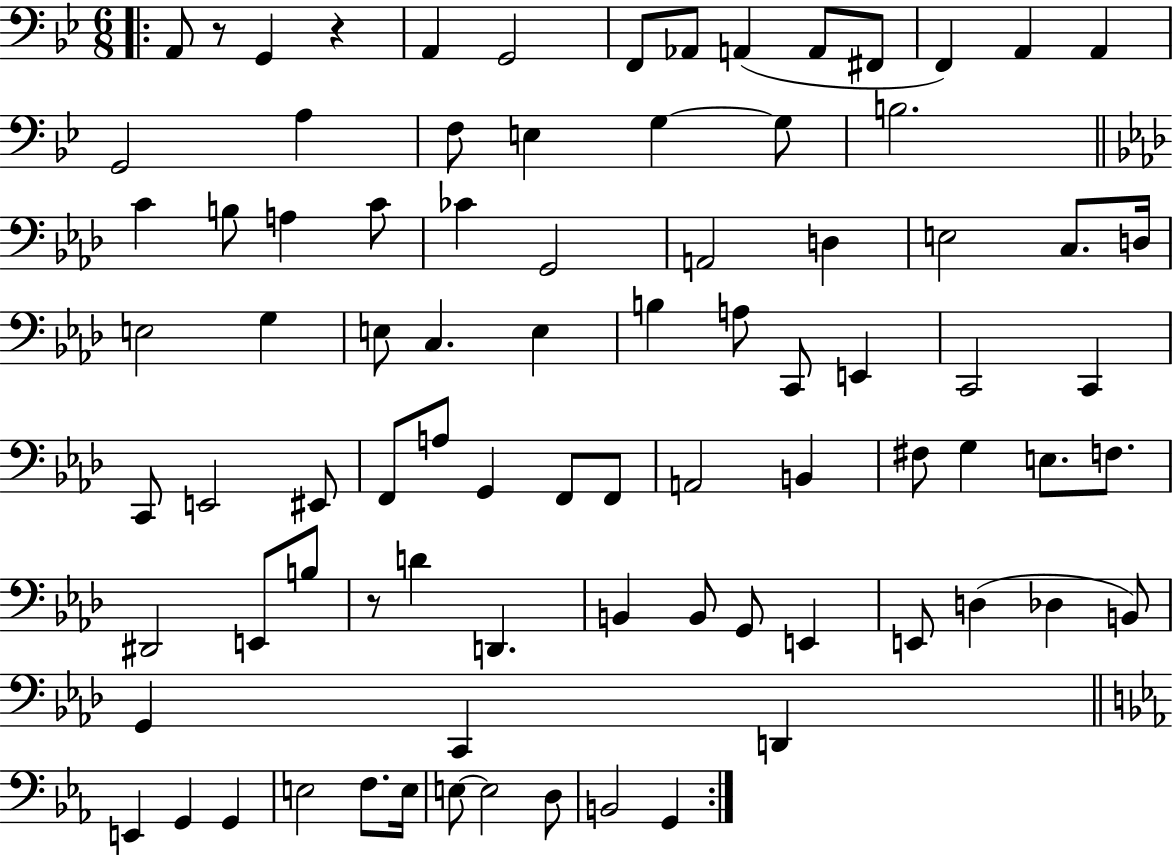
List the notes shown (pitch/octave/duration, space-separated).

A2/e R/e G2/q R/q A2/q G2/h F2/e Ab2/e A2/q A2/e F#2/e F2/q A2/q A2/q G2/h A3/q F3/e E3/q G3/q G3/e B3/h. C4/q B3/e A3/q C4/e Cb4/q G2/h A2/h D3/q E3/h C3/e. D3/s E3/h G3/q E3/e C3/q. E3/q B3/q A3/e C2/e E2/q C2/h C2/q C2/e E2/h E#2/e F2/e A3/e G2/q F2/e F2/e A2/h B2/q F#3/e G3/q E3/e. F3/e. D#2/h E2/e B3/e R/e D4/q D2/q. B2/q B2/e G2/e E2/q E2/e D3/q Db3/q B2/e G2/q C2/q D2/q E2/q G2/q G2/q E3/h F3/e. E3/s E3/e E3/h D3/e B2/h G2/q